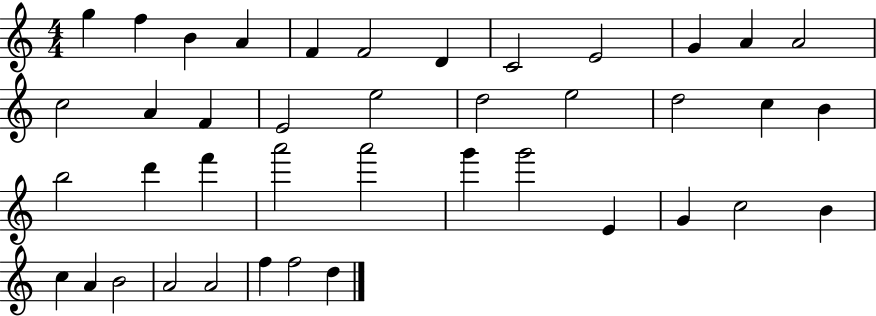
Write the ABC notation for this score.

X:1
T:
M:4/4
L:1/8
K:C
g2 f2 B2 A2 | F2 F4 D2 | C4 E4 | G2 A2 A4 |
c4 A2 F2 | E4 e4 | d4 e4 | d4 c2 B2 |
b4 d'2 f'2 | a'4 a'4 | g'2 g'4 E2 | G2 c4 B2 |
c2 A2 B4 | A4 A4 | f2 f4 d2 |]